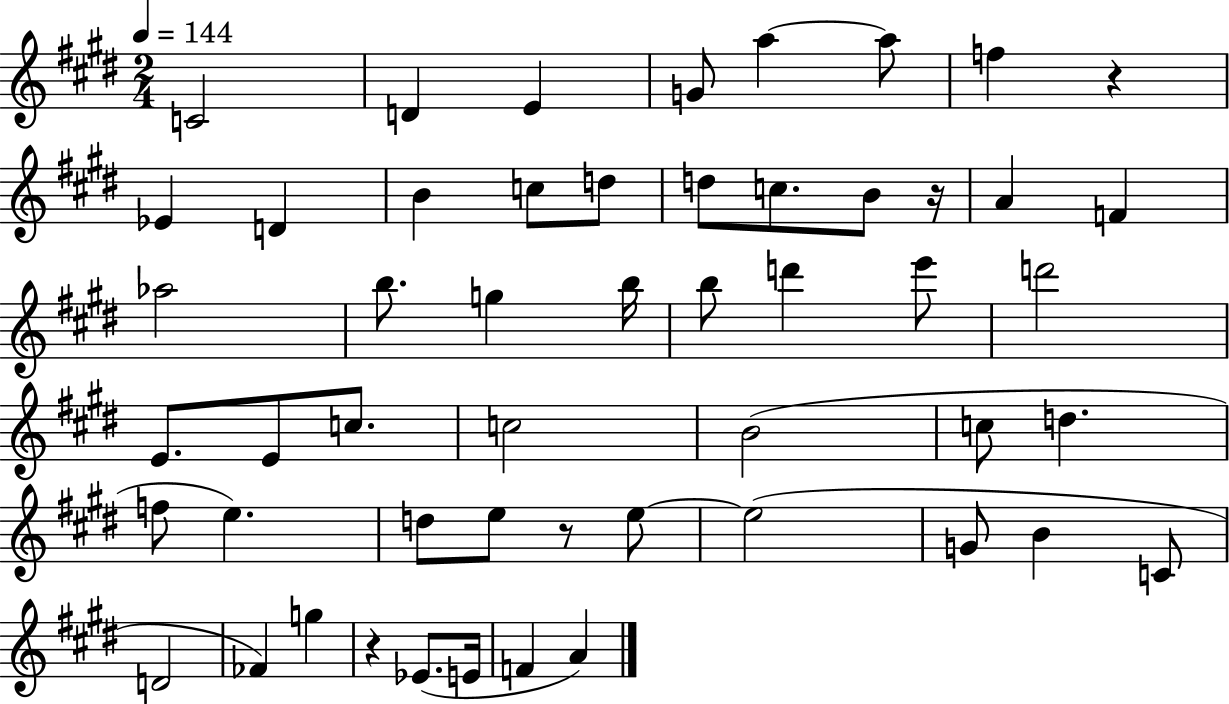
{
  \clef treble
  \numericTimeSignature
  \time 2/4
  \key e \major
  \tempo 4 = 144
  c'2 | d'4 e'4 | g'8 a''4~ a''8 | f''4 r4 | \break ees'4 d'4 | b'4 c''8 d''8 | d''8 c''8. b'8 r16 | a'4 f'4 | \break aes''2 | b''8. g''4 b''16 | b''8 d'''4 e'''8 | d'''2 | \break e'8. e'8 c''8. | c''2 | b'2( | c''8 d''4. | \break f''8 e''4.) | d''8 e''8 r8 e''8~ | e''2( | g'8 b'4 c'8 | \break d'2 | fes'4) g''4 | r4 ees'8.( e'16 | f'4 a'4) | \break \bar "|."
}